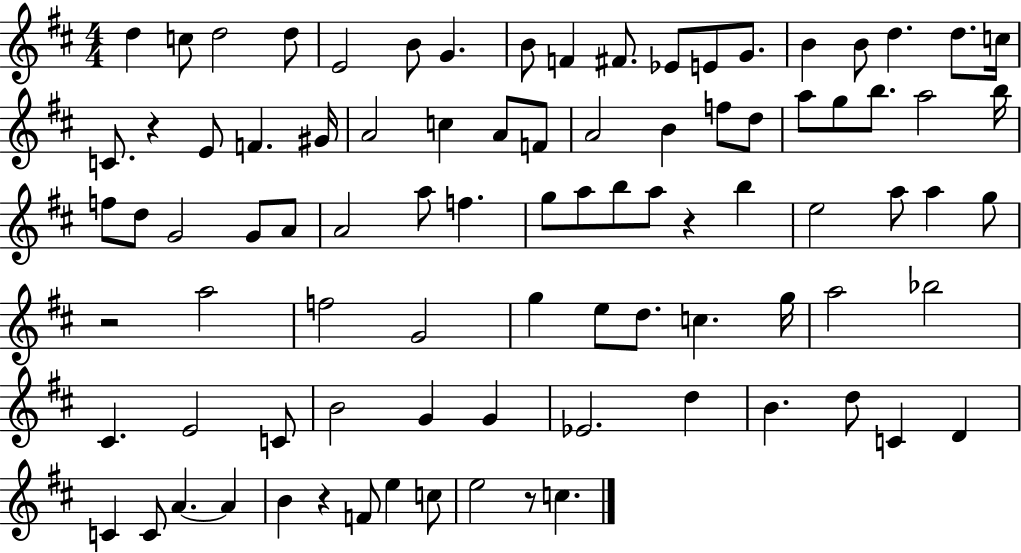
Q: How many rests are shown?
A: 5